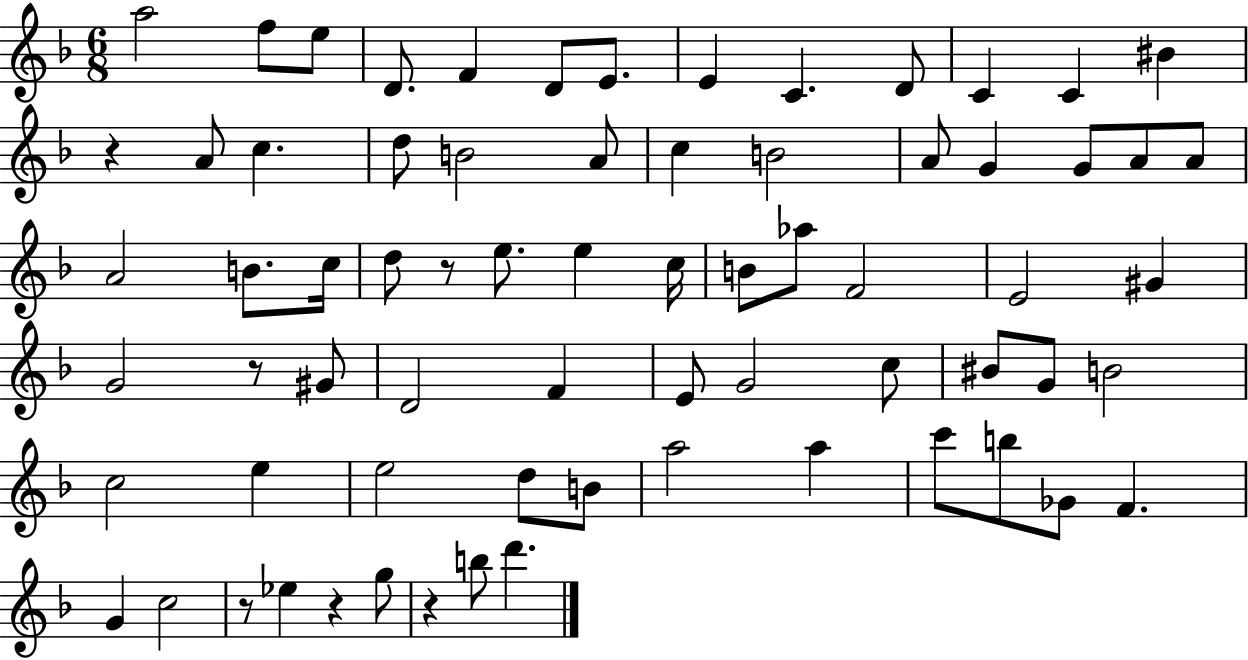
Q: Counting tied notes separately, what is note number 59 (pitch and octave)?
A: G4